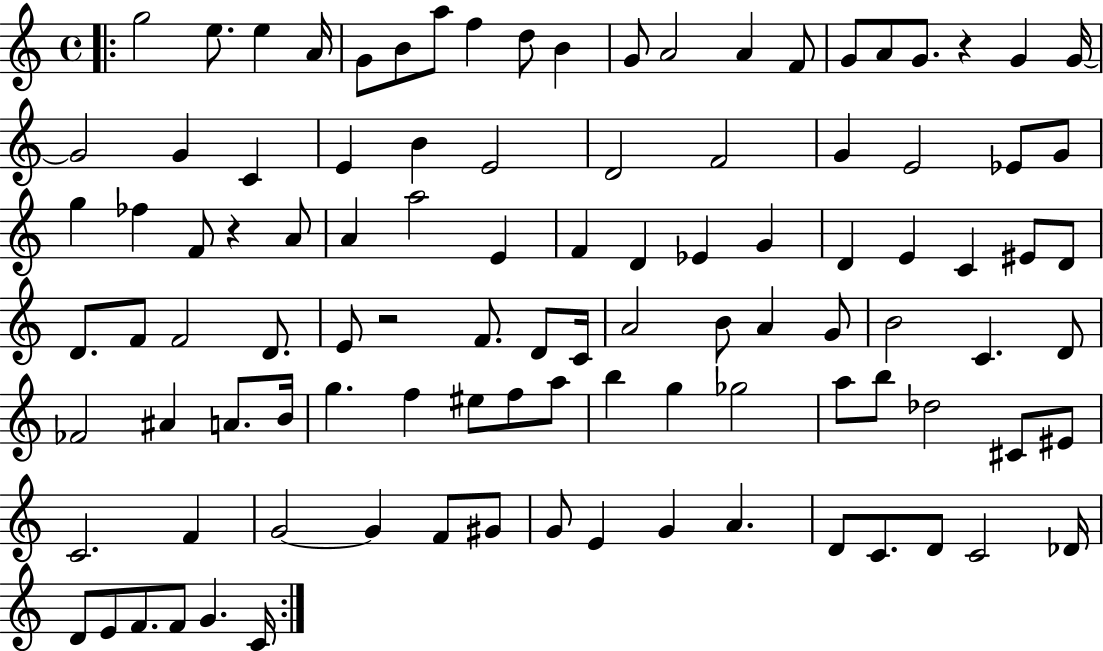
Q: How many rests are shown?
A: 3